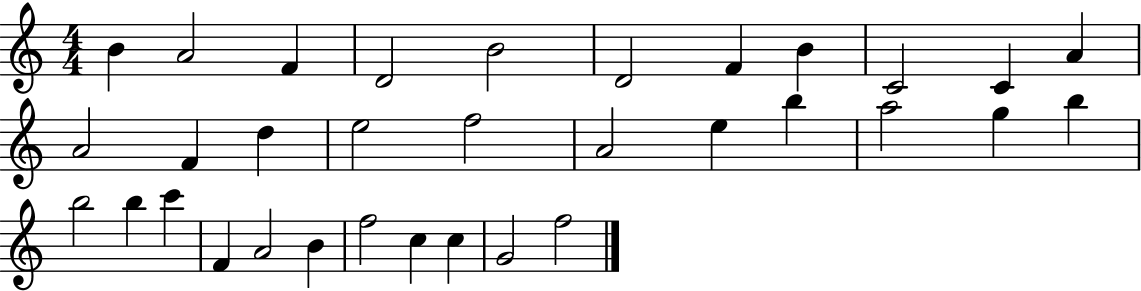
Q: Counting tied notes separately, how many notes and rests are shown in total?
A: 33